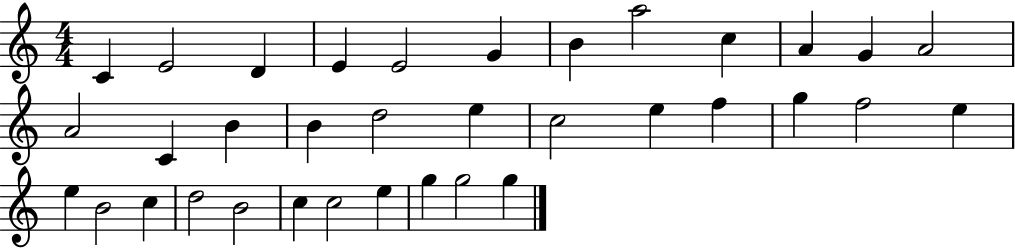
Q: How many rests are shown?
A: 0